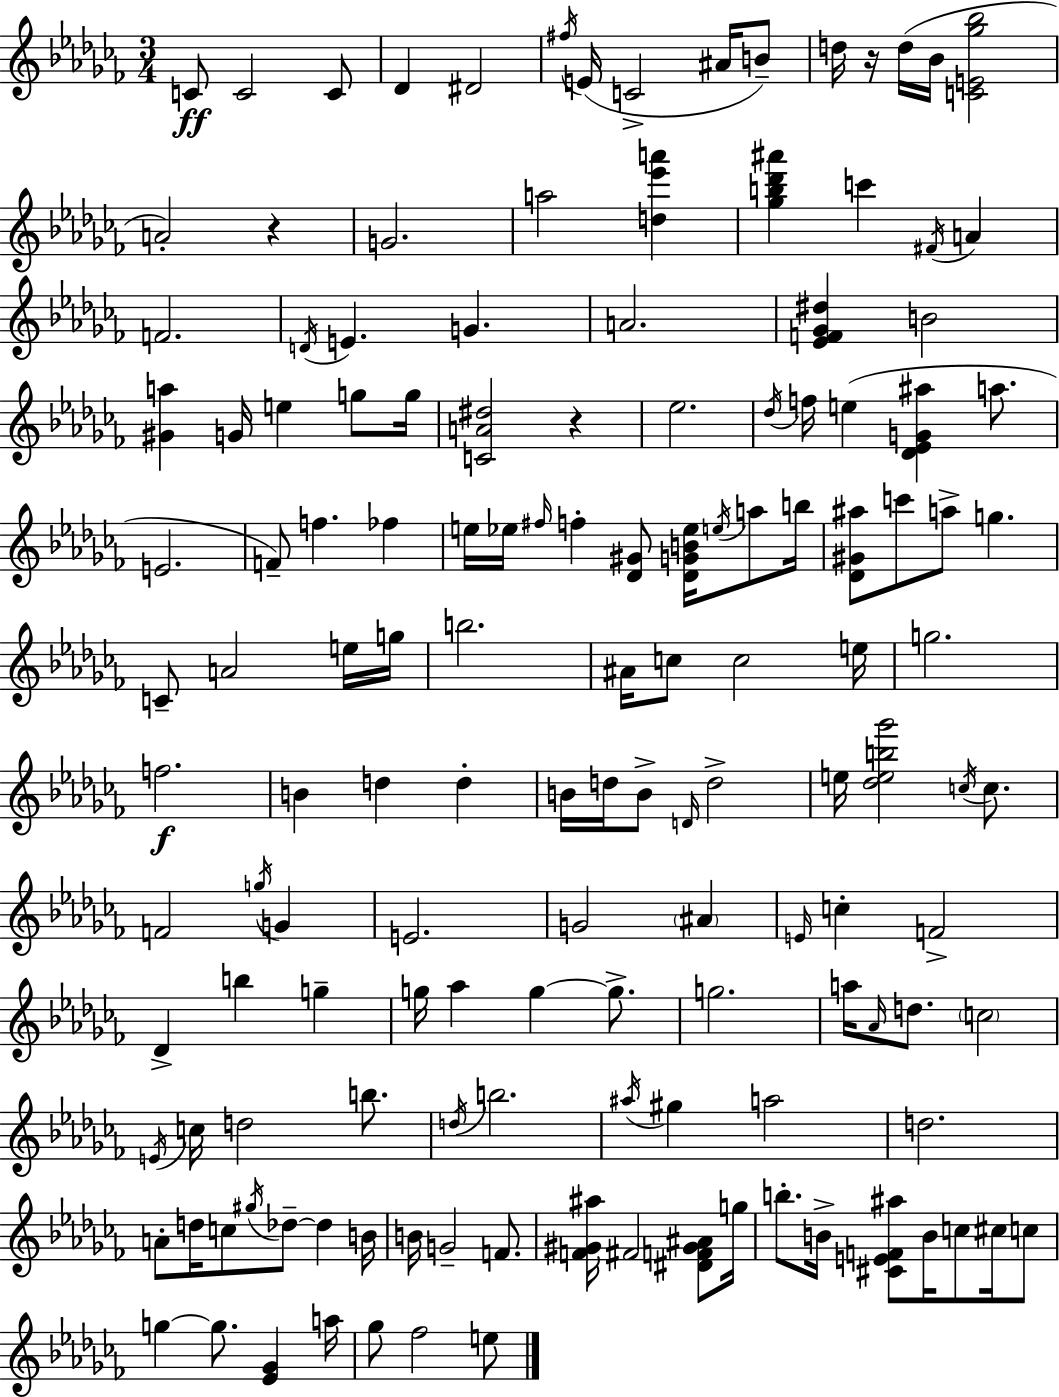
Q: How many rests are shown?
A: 3